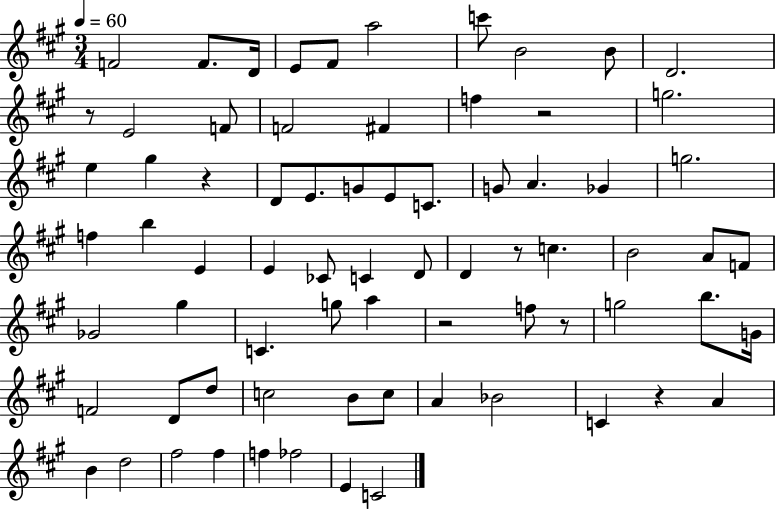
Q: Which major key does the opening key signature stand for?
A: A major